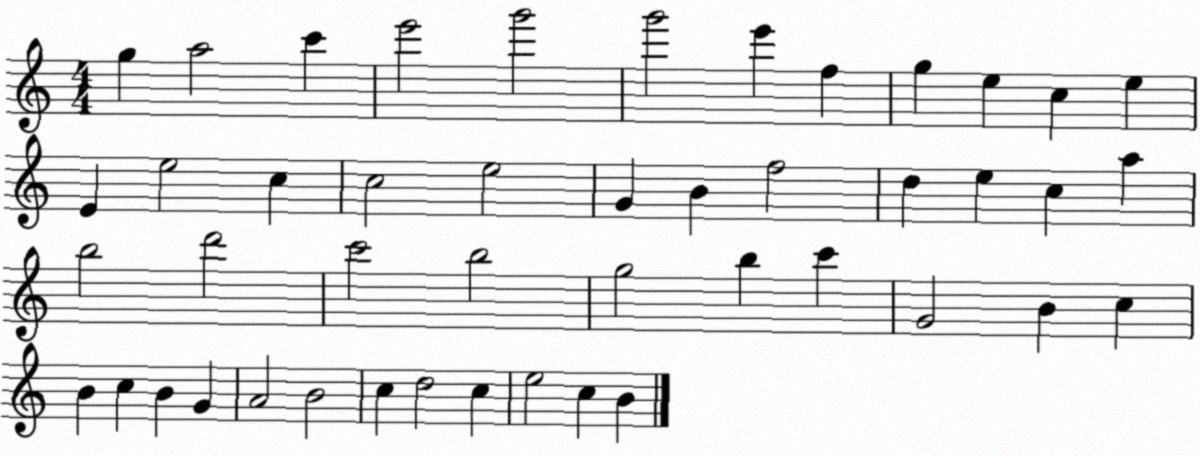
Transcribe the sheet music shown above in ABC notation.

X:1
T:
M:4/4
L:1/8
K:C
g2 a4 c'2 | e'4 g'4 | g'4 e'2 f2 | g2 e2 c2 e2 |
E2 e4 c2 | c4 e4 | G2 B2 f4 | d2 e2 c2 a2 |
b4 d'4 | c'4 b4 | g4 b2 c'2 | G4 B2 c2 |
B2 c2 B2 G2 | A4 B4 | c2 d4 c2 | e4 c2 B2 |]